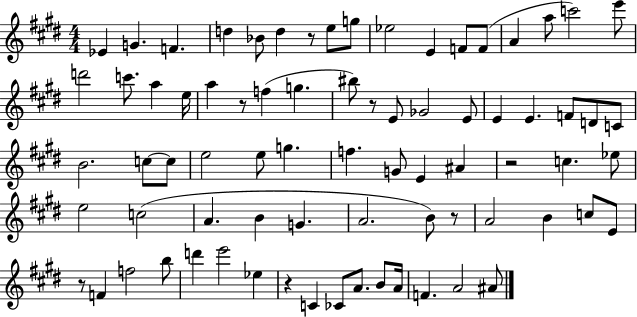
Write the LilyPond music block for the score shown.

{
  \clef treble
  \numericTimeSignature
  \time 4/4
  \key e \major
  ees'4 g'4. f'4. | d''4 bes'8 d''4 r8 e''8 g''8 | ees''2 e'4 f'8 f'8( | a'4 a''8 c'''2) e'''8 | \break d'''2 c'''8. a''4 e''16 | a''4 r8 f''4( g''4. | bis''8) r8 e'8 ges'2 e'8 | e'4 e'4. f'8 d'8 c'8 | \break b'2. c''8~ c''8 | e''2 e''8 g''4. | f''4. g'8 e'4 ais'4 | r2 c''4. ees''8 | \break e''2 c''2( | a'4. b'4 g'4. | a'2. b'8) r8 | a'2 b'4 c''8 e'8 | \break r8 f'4 f''2 b''8 | d'''4 e'''2 ees''4 | r4 c'4 ces'8 a'8. b'8 a'16 | f'4. a'2 ais'8 | \break \bar "|."
}